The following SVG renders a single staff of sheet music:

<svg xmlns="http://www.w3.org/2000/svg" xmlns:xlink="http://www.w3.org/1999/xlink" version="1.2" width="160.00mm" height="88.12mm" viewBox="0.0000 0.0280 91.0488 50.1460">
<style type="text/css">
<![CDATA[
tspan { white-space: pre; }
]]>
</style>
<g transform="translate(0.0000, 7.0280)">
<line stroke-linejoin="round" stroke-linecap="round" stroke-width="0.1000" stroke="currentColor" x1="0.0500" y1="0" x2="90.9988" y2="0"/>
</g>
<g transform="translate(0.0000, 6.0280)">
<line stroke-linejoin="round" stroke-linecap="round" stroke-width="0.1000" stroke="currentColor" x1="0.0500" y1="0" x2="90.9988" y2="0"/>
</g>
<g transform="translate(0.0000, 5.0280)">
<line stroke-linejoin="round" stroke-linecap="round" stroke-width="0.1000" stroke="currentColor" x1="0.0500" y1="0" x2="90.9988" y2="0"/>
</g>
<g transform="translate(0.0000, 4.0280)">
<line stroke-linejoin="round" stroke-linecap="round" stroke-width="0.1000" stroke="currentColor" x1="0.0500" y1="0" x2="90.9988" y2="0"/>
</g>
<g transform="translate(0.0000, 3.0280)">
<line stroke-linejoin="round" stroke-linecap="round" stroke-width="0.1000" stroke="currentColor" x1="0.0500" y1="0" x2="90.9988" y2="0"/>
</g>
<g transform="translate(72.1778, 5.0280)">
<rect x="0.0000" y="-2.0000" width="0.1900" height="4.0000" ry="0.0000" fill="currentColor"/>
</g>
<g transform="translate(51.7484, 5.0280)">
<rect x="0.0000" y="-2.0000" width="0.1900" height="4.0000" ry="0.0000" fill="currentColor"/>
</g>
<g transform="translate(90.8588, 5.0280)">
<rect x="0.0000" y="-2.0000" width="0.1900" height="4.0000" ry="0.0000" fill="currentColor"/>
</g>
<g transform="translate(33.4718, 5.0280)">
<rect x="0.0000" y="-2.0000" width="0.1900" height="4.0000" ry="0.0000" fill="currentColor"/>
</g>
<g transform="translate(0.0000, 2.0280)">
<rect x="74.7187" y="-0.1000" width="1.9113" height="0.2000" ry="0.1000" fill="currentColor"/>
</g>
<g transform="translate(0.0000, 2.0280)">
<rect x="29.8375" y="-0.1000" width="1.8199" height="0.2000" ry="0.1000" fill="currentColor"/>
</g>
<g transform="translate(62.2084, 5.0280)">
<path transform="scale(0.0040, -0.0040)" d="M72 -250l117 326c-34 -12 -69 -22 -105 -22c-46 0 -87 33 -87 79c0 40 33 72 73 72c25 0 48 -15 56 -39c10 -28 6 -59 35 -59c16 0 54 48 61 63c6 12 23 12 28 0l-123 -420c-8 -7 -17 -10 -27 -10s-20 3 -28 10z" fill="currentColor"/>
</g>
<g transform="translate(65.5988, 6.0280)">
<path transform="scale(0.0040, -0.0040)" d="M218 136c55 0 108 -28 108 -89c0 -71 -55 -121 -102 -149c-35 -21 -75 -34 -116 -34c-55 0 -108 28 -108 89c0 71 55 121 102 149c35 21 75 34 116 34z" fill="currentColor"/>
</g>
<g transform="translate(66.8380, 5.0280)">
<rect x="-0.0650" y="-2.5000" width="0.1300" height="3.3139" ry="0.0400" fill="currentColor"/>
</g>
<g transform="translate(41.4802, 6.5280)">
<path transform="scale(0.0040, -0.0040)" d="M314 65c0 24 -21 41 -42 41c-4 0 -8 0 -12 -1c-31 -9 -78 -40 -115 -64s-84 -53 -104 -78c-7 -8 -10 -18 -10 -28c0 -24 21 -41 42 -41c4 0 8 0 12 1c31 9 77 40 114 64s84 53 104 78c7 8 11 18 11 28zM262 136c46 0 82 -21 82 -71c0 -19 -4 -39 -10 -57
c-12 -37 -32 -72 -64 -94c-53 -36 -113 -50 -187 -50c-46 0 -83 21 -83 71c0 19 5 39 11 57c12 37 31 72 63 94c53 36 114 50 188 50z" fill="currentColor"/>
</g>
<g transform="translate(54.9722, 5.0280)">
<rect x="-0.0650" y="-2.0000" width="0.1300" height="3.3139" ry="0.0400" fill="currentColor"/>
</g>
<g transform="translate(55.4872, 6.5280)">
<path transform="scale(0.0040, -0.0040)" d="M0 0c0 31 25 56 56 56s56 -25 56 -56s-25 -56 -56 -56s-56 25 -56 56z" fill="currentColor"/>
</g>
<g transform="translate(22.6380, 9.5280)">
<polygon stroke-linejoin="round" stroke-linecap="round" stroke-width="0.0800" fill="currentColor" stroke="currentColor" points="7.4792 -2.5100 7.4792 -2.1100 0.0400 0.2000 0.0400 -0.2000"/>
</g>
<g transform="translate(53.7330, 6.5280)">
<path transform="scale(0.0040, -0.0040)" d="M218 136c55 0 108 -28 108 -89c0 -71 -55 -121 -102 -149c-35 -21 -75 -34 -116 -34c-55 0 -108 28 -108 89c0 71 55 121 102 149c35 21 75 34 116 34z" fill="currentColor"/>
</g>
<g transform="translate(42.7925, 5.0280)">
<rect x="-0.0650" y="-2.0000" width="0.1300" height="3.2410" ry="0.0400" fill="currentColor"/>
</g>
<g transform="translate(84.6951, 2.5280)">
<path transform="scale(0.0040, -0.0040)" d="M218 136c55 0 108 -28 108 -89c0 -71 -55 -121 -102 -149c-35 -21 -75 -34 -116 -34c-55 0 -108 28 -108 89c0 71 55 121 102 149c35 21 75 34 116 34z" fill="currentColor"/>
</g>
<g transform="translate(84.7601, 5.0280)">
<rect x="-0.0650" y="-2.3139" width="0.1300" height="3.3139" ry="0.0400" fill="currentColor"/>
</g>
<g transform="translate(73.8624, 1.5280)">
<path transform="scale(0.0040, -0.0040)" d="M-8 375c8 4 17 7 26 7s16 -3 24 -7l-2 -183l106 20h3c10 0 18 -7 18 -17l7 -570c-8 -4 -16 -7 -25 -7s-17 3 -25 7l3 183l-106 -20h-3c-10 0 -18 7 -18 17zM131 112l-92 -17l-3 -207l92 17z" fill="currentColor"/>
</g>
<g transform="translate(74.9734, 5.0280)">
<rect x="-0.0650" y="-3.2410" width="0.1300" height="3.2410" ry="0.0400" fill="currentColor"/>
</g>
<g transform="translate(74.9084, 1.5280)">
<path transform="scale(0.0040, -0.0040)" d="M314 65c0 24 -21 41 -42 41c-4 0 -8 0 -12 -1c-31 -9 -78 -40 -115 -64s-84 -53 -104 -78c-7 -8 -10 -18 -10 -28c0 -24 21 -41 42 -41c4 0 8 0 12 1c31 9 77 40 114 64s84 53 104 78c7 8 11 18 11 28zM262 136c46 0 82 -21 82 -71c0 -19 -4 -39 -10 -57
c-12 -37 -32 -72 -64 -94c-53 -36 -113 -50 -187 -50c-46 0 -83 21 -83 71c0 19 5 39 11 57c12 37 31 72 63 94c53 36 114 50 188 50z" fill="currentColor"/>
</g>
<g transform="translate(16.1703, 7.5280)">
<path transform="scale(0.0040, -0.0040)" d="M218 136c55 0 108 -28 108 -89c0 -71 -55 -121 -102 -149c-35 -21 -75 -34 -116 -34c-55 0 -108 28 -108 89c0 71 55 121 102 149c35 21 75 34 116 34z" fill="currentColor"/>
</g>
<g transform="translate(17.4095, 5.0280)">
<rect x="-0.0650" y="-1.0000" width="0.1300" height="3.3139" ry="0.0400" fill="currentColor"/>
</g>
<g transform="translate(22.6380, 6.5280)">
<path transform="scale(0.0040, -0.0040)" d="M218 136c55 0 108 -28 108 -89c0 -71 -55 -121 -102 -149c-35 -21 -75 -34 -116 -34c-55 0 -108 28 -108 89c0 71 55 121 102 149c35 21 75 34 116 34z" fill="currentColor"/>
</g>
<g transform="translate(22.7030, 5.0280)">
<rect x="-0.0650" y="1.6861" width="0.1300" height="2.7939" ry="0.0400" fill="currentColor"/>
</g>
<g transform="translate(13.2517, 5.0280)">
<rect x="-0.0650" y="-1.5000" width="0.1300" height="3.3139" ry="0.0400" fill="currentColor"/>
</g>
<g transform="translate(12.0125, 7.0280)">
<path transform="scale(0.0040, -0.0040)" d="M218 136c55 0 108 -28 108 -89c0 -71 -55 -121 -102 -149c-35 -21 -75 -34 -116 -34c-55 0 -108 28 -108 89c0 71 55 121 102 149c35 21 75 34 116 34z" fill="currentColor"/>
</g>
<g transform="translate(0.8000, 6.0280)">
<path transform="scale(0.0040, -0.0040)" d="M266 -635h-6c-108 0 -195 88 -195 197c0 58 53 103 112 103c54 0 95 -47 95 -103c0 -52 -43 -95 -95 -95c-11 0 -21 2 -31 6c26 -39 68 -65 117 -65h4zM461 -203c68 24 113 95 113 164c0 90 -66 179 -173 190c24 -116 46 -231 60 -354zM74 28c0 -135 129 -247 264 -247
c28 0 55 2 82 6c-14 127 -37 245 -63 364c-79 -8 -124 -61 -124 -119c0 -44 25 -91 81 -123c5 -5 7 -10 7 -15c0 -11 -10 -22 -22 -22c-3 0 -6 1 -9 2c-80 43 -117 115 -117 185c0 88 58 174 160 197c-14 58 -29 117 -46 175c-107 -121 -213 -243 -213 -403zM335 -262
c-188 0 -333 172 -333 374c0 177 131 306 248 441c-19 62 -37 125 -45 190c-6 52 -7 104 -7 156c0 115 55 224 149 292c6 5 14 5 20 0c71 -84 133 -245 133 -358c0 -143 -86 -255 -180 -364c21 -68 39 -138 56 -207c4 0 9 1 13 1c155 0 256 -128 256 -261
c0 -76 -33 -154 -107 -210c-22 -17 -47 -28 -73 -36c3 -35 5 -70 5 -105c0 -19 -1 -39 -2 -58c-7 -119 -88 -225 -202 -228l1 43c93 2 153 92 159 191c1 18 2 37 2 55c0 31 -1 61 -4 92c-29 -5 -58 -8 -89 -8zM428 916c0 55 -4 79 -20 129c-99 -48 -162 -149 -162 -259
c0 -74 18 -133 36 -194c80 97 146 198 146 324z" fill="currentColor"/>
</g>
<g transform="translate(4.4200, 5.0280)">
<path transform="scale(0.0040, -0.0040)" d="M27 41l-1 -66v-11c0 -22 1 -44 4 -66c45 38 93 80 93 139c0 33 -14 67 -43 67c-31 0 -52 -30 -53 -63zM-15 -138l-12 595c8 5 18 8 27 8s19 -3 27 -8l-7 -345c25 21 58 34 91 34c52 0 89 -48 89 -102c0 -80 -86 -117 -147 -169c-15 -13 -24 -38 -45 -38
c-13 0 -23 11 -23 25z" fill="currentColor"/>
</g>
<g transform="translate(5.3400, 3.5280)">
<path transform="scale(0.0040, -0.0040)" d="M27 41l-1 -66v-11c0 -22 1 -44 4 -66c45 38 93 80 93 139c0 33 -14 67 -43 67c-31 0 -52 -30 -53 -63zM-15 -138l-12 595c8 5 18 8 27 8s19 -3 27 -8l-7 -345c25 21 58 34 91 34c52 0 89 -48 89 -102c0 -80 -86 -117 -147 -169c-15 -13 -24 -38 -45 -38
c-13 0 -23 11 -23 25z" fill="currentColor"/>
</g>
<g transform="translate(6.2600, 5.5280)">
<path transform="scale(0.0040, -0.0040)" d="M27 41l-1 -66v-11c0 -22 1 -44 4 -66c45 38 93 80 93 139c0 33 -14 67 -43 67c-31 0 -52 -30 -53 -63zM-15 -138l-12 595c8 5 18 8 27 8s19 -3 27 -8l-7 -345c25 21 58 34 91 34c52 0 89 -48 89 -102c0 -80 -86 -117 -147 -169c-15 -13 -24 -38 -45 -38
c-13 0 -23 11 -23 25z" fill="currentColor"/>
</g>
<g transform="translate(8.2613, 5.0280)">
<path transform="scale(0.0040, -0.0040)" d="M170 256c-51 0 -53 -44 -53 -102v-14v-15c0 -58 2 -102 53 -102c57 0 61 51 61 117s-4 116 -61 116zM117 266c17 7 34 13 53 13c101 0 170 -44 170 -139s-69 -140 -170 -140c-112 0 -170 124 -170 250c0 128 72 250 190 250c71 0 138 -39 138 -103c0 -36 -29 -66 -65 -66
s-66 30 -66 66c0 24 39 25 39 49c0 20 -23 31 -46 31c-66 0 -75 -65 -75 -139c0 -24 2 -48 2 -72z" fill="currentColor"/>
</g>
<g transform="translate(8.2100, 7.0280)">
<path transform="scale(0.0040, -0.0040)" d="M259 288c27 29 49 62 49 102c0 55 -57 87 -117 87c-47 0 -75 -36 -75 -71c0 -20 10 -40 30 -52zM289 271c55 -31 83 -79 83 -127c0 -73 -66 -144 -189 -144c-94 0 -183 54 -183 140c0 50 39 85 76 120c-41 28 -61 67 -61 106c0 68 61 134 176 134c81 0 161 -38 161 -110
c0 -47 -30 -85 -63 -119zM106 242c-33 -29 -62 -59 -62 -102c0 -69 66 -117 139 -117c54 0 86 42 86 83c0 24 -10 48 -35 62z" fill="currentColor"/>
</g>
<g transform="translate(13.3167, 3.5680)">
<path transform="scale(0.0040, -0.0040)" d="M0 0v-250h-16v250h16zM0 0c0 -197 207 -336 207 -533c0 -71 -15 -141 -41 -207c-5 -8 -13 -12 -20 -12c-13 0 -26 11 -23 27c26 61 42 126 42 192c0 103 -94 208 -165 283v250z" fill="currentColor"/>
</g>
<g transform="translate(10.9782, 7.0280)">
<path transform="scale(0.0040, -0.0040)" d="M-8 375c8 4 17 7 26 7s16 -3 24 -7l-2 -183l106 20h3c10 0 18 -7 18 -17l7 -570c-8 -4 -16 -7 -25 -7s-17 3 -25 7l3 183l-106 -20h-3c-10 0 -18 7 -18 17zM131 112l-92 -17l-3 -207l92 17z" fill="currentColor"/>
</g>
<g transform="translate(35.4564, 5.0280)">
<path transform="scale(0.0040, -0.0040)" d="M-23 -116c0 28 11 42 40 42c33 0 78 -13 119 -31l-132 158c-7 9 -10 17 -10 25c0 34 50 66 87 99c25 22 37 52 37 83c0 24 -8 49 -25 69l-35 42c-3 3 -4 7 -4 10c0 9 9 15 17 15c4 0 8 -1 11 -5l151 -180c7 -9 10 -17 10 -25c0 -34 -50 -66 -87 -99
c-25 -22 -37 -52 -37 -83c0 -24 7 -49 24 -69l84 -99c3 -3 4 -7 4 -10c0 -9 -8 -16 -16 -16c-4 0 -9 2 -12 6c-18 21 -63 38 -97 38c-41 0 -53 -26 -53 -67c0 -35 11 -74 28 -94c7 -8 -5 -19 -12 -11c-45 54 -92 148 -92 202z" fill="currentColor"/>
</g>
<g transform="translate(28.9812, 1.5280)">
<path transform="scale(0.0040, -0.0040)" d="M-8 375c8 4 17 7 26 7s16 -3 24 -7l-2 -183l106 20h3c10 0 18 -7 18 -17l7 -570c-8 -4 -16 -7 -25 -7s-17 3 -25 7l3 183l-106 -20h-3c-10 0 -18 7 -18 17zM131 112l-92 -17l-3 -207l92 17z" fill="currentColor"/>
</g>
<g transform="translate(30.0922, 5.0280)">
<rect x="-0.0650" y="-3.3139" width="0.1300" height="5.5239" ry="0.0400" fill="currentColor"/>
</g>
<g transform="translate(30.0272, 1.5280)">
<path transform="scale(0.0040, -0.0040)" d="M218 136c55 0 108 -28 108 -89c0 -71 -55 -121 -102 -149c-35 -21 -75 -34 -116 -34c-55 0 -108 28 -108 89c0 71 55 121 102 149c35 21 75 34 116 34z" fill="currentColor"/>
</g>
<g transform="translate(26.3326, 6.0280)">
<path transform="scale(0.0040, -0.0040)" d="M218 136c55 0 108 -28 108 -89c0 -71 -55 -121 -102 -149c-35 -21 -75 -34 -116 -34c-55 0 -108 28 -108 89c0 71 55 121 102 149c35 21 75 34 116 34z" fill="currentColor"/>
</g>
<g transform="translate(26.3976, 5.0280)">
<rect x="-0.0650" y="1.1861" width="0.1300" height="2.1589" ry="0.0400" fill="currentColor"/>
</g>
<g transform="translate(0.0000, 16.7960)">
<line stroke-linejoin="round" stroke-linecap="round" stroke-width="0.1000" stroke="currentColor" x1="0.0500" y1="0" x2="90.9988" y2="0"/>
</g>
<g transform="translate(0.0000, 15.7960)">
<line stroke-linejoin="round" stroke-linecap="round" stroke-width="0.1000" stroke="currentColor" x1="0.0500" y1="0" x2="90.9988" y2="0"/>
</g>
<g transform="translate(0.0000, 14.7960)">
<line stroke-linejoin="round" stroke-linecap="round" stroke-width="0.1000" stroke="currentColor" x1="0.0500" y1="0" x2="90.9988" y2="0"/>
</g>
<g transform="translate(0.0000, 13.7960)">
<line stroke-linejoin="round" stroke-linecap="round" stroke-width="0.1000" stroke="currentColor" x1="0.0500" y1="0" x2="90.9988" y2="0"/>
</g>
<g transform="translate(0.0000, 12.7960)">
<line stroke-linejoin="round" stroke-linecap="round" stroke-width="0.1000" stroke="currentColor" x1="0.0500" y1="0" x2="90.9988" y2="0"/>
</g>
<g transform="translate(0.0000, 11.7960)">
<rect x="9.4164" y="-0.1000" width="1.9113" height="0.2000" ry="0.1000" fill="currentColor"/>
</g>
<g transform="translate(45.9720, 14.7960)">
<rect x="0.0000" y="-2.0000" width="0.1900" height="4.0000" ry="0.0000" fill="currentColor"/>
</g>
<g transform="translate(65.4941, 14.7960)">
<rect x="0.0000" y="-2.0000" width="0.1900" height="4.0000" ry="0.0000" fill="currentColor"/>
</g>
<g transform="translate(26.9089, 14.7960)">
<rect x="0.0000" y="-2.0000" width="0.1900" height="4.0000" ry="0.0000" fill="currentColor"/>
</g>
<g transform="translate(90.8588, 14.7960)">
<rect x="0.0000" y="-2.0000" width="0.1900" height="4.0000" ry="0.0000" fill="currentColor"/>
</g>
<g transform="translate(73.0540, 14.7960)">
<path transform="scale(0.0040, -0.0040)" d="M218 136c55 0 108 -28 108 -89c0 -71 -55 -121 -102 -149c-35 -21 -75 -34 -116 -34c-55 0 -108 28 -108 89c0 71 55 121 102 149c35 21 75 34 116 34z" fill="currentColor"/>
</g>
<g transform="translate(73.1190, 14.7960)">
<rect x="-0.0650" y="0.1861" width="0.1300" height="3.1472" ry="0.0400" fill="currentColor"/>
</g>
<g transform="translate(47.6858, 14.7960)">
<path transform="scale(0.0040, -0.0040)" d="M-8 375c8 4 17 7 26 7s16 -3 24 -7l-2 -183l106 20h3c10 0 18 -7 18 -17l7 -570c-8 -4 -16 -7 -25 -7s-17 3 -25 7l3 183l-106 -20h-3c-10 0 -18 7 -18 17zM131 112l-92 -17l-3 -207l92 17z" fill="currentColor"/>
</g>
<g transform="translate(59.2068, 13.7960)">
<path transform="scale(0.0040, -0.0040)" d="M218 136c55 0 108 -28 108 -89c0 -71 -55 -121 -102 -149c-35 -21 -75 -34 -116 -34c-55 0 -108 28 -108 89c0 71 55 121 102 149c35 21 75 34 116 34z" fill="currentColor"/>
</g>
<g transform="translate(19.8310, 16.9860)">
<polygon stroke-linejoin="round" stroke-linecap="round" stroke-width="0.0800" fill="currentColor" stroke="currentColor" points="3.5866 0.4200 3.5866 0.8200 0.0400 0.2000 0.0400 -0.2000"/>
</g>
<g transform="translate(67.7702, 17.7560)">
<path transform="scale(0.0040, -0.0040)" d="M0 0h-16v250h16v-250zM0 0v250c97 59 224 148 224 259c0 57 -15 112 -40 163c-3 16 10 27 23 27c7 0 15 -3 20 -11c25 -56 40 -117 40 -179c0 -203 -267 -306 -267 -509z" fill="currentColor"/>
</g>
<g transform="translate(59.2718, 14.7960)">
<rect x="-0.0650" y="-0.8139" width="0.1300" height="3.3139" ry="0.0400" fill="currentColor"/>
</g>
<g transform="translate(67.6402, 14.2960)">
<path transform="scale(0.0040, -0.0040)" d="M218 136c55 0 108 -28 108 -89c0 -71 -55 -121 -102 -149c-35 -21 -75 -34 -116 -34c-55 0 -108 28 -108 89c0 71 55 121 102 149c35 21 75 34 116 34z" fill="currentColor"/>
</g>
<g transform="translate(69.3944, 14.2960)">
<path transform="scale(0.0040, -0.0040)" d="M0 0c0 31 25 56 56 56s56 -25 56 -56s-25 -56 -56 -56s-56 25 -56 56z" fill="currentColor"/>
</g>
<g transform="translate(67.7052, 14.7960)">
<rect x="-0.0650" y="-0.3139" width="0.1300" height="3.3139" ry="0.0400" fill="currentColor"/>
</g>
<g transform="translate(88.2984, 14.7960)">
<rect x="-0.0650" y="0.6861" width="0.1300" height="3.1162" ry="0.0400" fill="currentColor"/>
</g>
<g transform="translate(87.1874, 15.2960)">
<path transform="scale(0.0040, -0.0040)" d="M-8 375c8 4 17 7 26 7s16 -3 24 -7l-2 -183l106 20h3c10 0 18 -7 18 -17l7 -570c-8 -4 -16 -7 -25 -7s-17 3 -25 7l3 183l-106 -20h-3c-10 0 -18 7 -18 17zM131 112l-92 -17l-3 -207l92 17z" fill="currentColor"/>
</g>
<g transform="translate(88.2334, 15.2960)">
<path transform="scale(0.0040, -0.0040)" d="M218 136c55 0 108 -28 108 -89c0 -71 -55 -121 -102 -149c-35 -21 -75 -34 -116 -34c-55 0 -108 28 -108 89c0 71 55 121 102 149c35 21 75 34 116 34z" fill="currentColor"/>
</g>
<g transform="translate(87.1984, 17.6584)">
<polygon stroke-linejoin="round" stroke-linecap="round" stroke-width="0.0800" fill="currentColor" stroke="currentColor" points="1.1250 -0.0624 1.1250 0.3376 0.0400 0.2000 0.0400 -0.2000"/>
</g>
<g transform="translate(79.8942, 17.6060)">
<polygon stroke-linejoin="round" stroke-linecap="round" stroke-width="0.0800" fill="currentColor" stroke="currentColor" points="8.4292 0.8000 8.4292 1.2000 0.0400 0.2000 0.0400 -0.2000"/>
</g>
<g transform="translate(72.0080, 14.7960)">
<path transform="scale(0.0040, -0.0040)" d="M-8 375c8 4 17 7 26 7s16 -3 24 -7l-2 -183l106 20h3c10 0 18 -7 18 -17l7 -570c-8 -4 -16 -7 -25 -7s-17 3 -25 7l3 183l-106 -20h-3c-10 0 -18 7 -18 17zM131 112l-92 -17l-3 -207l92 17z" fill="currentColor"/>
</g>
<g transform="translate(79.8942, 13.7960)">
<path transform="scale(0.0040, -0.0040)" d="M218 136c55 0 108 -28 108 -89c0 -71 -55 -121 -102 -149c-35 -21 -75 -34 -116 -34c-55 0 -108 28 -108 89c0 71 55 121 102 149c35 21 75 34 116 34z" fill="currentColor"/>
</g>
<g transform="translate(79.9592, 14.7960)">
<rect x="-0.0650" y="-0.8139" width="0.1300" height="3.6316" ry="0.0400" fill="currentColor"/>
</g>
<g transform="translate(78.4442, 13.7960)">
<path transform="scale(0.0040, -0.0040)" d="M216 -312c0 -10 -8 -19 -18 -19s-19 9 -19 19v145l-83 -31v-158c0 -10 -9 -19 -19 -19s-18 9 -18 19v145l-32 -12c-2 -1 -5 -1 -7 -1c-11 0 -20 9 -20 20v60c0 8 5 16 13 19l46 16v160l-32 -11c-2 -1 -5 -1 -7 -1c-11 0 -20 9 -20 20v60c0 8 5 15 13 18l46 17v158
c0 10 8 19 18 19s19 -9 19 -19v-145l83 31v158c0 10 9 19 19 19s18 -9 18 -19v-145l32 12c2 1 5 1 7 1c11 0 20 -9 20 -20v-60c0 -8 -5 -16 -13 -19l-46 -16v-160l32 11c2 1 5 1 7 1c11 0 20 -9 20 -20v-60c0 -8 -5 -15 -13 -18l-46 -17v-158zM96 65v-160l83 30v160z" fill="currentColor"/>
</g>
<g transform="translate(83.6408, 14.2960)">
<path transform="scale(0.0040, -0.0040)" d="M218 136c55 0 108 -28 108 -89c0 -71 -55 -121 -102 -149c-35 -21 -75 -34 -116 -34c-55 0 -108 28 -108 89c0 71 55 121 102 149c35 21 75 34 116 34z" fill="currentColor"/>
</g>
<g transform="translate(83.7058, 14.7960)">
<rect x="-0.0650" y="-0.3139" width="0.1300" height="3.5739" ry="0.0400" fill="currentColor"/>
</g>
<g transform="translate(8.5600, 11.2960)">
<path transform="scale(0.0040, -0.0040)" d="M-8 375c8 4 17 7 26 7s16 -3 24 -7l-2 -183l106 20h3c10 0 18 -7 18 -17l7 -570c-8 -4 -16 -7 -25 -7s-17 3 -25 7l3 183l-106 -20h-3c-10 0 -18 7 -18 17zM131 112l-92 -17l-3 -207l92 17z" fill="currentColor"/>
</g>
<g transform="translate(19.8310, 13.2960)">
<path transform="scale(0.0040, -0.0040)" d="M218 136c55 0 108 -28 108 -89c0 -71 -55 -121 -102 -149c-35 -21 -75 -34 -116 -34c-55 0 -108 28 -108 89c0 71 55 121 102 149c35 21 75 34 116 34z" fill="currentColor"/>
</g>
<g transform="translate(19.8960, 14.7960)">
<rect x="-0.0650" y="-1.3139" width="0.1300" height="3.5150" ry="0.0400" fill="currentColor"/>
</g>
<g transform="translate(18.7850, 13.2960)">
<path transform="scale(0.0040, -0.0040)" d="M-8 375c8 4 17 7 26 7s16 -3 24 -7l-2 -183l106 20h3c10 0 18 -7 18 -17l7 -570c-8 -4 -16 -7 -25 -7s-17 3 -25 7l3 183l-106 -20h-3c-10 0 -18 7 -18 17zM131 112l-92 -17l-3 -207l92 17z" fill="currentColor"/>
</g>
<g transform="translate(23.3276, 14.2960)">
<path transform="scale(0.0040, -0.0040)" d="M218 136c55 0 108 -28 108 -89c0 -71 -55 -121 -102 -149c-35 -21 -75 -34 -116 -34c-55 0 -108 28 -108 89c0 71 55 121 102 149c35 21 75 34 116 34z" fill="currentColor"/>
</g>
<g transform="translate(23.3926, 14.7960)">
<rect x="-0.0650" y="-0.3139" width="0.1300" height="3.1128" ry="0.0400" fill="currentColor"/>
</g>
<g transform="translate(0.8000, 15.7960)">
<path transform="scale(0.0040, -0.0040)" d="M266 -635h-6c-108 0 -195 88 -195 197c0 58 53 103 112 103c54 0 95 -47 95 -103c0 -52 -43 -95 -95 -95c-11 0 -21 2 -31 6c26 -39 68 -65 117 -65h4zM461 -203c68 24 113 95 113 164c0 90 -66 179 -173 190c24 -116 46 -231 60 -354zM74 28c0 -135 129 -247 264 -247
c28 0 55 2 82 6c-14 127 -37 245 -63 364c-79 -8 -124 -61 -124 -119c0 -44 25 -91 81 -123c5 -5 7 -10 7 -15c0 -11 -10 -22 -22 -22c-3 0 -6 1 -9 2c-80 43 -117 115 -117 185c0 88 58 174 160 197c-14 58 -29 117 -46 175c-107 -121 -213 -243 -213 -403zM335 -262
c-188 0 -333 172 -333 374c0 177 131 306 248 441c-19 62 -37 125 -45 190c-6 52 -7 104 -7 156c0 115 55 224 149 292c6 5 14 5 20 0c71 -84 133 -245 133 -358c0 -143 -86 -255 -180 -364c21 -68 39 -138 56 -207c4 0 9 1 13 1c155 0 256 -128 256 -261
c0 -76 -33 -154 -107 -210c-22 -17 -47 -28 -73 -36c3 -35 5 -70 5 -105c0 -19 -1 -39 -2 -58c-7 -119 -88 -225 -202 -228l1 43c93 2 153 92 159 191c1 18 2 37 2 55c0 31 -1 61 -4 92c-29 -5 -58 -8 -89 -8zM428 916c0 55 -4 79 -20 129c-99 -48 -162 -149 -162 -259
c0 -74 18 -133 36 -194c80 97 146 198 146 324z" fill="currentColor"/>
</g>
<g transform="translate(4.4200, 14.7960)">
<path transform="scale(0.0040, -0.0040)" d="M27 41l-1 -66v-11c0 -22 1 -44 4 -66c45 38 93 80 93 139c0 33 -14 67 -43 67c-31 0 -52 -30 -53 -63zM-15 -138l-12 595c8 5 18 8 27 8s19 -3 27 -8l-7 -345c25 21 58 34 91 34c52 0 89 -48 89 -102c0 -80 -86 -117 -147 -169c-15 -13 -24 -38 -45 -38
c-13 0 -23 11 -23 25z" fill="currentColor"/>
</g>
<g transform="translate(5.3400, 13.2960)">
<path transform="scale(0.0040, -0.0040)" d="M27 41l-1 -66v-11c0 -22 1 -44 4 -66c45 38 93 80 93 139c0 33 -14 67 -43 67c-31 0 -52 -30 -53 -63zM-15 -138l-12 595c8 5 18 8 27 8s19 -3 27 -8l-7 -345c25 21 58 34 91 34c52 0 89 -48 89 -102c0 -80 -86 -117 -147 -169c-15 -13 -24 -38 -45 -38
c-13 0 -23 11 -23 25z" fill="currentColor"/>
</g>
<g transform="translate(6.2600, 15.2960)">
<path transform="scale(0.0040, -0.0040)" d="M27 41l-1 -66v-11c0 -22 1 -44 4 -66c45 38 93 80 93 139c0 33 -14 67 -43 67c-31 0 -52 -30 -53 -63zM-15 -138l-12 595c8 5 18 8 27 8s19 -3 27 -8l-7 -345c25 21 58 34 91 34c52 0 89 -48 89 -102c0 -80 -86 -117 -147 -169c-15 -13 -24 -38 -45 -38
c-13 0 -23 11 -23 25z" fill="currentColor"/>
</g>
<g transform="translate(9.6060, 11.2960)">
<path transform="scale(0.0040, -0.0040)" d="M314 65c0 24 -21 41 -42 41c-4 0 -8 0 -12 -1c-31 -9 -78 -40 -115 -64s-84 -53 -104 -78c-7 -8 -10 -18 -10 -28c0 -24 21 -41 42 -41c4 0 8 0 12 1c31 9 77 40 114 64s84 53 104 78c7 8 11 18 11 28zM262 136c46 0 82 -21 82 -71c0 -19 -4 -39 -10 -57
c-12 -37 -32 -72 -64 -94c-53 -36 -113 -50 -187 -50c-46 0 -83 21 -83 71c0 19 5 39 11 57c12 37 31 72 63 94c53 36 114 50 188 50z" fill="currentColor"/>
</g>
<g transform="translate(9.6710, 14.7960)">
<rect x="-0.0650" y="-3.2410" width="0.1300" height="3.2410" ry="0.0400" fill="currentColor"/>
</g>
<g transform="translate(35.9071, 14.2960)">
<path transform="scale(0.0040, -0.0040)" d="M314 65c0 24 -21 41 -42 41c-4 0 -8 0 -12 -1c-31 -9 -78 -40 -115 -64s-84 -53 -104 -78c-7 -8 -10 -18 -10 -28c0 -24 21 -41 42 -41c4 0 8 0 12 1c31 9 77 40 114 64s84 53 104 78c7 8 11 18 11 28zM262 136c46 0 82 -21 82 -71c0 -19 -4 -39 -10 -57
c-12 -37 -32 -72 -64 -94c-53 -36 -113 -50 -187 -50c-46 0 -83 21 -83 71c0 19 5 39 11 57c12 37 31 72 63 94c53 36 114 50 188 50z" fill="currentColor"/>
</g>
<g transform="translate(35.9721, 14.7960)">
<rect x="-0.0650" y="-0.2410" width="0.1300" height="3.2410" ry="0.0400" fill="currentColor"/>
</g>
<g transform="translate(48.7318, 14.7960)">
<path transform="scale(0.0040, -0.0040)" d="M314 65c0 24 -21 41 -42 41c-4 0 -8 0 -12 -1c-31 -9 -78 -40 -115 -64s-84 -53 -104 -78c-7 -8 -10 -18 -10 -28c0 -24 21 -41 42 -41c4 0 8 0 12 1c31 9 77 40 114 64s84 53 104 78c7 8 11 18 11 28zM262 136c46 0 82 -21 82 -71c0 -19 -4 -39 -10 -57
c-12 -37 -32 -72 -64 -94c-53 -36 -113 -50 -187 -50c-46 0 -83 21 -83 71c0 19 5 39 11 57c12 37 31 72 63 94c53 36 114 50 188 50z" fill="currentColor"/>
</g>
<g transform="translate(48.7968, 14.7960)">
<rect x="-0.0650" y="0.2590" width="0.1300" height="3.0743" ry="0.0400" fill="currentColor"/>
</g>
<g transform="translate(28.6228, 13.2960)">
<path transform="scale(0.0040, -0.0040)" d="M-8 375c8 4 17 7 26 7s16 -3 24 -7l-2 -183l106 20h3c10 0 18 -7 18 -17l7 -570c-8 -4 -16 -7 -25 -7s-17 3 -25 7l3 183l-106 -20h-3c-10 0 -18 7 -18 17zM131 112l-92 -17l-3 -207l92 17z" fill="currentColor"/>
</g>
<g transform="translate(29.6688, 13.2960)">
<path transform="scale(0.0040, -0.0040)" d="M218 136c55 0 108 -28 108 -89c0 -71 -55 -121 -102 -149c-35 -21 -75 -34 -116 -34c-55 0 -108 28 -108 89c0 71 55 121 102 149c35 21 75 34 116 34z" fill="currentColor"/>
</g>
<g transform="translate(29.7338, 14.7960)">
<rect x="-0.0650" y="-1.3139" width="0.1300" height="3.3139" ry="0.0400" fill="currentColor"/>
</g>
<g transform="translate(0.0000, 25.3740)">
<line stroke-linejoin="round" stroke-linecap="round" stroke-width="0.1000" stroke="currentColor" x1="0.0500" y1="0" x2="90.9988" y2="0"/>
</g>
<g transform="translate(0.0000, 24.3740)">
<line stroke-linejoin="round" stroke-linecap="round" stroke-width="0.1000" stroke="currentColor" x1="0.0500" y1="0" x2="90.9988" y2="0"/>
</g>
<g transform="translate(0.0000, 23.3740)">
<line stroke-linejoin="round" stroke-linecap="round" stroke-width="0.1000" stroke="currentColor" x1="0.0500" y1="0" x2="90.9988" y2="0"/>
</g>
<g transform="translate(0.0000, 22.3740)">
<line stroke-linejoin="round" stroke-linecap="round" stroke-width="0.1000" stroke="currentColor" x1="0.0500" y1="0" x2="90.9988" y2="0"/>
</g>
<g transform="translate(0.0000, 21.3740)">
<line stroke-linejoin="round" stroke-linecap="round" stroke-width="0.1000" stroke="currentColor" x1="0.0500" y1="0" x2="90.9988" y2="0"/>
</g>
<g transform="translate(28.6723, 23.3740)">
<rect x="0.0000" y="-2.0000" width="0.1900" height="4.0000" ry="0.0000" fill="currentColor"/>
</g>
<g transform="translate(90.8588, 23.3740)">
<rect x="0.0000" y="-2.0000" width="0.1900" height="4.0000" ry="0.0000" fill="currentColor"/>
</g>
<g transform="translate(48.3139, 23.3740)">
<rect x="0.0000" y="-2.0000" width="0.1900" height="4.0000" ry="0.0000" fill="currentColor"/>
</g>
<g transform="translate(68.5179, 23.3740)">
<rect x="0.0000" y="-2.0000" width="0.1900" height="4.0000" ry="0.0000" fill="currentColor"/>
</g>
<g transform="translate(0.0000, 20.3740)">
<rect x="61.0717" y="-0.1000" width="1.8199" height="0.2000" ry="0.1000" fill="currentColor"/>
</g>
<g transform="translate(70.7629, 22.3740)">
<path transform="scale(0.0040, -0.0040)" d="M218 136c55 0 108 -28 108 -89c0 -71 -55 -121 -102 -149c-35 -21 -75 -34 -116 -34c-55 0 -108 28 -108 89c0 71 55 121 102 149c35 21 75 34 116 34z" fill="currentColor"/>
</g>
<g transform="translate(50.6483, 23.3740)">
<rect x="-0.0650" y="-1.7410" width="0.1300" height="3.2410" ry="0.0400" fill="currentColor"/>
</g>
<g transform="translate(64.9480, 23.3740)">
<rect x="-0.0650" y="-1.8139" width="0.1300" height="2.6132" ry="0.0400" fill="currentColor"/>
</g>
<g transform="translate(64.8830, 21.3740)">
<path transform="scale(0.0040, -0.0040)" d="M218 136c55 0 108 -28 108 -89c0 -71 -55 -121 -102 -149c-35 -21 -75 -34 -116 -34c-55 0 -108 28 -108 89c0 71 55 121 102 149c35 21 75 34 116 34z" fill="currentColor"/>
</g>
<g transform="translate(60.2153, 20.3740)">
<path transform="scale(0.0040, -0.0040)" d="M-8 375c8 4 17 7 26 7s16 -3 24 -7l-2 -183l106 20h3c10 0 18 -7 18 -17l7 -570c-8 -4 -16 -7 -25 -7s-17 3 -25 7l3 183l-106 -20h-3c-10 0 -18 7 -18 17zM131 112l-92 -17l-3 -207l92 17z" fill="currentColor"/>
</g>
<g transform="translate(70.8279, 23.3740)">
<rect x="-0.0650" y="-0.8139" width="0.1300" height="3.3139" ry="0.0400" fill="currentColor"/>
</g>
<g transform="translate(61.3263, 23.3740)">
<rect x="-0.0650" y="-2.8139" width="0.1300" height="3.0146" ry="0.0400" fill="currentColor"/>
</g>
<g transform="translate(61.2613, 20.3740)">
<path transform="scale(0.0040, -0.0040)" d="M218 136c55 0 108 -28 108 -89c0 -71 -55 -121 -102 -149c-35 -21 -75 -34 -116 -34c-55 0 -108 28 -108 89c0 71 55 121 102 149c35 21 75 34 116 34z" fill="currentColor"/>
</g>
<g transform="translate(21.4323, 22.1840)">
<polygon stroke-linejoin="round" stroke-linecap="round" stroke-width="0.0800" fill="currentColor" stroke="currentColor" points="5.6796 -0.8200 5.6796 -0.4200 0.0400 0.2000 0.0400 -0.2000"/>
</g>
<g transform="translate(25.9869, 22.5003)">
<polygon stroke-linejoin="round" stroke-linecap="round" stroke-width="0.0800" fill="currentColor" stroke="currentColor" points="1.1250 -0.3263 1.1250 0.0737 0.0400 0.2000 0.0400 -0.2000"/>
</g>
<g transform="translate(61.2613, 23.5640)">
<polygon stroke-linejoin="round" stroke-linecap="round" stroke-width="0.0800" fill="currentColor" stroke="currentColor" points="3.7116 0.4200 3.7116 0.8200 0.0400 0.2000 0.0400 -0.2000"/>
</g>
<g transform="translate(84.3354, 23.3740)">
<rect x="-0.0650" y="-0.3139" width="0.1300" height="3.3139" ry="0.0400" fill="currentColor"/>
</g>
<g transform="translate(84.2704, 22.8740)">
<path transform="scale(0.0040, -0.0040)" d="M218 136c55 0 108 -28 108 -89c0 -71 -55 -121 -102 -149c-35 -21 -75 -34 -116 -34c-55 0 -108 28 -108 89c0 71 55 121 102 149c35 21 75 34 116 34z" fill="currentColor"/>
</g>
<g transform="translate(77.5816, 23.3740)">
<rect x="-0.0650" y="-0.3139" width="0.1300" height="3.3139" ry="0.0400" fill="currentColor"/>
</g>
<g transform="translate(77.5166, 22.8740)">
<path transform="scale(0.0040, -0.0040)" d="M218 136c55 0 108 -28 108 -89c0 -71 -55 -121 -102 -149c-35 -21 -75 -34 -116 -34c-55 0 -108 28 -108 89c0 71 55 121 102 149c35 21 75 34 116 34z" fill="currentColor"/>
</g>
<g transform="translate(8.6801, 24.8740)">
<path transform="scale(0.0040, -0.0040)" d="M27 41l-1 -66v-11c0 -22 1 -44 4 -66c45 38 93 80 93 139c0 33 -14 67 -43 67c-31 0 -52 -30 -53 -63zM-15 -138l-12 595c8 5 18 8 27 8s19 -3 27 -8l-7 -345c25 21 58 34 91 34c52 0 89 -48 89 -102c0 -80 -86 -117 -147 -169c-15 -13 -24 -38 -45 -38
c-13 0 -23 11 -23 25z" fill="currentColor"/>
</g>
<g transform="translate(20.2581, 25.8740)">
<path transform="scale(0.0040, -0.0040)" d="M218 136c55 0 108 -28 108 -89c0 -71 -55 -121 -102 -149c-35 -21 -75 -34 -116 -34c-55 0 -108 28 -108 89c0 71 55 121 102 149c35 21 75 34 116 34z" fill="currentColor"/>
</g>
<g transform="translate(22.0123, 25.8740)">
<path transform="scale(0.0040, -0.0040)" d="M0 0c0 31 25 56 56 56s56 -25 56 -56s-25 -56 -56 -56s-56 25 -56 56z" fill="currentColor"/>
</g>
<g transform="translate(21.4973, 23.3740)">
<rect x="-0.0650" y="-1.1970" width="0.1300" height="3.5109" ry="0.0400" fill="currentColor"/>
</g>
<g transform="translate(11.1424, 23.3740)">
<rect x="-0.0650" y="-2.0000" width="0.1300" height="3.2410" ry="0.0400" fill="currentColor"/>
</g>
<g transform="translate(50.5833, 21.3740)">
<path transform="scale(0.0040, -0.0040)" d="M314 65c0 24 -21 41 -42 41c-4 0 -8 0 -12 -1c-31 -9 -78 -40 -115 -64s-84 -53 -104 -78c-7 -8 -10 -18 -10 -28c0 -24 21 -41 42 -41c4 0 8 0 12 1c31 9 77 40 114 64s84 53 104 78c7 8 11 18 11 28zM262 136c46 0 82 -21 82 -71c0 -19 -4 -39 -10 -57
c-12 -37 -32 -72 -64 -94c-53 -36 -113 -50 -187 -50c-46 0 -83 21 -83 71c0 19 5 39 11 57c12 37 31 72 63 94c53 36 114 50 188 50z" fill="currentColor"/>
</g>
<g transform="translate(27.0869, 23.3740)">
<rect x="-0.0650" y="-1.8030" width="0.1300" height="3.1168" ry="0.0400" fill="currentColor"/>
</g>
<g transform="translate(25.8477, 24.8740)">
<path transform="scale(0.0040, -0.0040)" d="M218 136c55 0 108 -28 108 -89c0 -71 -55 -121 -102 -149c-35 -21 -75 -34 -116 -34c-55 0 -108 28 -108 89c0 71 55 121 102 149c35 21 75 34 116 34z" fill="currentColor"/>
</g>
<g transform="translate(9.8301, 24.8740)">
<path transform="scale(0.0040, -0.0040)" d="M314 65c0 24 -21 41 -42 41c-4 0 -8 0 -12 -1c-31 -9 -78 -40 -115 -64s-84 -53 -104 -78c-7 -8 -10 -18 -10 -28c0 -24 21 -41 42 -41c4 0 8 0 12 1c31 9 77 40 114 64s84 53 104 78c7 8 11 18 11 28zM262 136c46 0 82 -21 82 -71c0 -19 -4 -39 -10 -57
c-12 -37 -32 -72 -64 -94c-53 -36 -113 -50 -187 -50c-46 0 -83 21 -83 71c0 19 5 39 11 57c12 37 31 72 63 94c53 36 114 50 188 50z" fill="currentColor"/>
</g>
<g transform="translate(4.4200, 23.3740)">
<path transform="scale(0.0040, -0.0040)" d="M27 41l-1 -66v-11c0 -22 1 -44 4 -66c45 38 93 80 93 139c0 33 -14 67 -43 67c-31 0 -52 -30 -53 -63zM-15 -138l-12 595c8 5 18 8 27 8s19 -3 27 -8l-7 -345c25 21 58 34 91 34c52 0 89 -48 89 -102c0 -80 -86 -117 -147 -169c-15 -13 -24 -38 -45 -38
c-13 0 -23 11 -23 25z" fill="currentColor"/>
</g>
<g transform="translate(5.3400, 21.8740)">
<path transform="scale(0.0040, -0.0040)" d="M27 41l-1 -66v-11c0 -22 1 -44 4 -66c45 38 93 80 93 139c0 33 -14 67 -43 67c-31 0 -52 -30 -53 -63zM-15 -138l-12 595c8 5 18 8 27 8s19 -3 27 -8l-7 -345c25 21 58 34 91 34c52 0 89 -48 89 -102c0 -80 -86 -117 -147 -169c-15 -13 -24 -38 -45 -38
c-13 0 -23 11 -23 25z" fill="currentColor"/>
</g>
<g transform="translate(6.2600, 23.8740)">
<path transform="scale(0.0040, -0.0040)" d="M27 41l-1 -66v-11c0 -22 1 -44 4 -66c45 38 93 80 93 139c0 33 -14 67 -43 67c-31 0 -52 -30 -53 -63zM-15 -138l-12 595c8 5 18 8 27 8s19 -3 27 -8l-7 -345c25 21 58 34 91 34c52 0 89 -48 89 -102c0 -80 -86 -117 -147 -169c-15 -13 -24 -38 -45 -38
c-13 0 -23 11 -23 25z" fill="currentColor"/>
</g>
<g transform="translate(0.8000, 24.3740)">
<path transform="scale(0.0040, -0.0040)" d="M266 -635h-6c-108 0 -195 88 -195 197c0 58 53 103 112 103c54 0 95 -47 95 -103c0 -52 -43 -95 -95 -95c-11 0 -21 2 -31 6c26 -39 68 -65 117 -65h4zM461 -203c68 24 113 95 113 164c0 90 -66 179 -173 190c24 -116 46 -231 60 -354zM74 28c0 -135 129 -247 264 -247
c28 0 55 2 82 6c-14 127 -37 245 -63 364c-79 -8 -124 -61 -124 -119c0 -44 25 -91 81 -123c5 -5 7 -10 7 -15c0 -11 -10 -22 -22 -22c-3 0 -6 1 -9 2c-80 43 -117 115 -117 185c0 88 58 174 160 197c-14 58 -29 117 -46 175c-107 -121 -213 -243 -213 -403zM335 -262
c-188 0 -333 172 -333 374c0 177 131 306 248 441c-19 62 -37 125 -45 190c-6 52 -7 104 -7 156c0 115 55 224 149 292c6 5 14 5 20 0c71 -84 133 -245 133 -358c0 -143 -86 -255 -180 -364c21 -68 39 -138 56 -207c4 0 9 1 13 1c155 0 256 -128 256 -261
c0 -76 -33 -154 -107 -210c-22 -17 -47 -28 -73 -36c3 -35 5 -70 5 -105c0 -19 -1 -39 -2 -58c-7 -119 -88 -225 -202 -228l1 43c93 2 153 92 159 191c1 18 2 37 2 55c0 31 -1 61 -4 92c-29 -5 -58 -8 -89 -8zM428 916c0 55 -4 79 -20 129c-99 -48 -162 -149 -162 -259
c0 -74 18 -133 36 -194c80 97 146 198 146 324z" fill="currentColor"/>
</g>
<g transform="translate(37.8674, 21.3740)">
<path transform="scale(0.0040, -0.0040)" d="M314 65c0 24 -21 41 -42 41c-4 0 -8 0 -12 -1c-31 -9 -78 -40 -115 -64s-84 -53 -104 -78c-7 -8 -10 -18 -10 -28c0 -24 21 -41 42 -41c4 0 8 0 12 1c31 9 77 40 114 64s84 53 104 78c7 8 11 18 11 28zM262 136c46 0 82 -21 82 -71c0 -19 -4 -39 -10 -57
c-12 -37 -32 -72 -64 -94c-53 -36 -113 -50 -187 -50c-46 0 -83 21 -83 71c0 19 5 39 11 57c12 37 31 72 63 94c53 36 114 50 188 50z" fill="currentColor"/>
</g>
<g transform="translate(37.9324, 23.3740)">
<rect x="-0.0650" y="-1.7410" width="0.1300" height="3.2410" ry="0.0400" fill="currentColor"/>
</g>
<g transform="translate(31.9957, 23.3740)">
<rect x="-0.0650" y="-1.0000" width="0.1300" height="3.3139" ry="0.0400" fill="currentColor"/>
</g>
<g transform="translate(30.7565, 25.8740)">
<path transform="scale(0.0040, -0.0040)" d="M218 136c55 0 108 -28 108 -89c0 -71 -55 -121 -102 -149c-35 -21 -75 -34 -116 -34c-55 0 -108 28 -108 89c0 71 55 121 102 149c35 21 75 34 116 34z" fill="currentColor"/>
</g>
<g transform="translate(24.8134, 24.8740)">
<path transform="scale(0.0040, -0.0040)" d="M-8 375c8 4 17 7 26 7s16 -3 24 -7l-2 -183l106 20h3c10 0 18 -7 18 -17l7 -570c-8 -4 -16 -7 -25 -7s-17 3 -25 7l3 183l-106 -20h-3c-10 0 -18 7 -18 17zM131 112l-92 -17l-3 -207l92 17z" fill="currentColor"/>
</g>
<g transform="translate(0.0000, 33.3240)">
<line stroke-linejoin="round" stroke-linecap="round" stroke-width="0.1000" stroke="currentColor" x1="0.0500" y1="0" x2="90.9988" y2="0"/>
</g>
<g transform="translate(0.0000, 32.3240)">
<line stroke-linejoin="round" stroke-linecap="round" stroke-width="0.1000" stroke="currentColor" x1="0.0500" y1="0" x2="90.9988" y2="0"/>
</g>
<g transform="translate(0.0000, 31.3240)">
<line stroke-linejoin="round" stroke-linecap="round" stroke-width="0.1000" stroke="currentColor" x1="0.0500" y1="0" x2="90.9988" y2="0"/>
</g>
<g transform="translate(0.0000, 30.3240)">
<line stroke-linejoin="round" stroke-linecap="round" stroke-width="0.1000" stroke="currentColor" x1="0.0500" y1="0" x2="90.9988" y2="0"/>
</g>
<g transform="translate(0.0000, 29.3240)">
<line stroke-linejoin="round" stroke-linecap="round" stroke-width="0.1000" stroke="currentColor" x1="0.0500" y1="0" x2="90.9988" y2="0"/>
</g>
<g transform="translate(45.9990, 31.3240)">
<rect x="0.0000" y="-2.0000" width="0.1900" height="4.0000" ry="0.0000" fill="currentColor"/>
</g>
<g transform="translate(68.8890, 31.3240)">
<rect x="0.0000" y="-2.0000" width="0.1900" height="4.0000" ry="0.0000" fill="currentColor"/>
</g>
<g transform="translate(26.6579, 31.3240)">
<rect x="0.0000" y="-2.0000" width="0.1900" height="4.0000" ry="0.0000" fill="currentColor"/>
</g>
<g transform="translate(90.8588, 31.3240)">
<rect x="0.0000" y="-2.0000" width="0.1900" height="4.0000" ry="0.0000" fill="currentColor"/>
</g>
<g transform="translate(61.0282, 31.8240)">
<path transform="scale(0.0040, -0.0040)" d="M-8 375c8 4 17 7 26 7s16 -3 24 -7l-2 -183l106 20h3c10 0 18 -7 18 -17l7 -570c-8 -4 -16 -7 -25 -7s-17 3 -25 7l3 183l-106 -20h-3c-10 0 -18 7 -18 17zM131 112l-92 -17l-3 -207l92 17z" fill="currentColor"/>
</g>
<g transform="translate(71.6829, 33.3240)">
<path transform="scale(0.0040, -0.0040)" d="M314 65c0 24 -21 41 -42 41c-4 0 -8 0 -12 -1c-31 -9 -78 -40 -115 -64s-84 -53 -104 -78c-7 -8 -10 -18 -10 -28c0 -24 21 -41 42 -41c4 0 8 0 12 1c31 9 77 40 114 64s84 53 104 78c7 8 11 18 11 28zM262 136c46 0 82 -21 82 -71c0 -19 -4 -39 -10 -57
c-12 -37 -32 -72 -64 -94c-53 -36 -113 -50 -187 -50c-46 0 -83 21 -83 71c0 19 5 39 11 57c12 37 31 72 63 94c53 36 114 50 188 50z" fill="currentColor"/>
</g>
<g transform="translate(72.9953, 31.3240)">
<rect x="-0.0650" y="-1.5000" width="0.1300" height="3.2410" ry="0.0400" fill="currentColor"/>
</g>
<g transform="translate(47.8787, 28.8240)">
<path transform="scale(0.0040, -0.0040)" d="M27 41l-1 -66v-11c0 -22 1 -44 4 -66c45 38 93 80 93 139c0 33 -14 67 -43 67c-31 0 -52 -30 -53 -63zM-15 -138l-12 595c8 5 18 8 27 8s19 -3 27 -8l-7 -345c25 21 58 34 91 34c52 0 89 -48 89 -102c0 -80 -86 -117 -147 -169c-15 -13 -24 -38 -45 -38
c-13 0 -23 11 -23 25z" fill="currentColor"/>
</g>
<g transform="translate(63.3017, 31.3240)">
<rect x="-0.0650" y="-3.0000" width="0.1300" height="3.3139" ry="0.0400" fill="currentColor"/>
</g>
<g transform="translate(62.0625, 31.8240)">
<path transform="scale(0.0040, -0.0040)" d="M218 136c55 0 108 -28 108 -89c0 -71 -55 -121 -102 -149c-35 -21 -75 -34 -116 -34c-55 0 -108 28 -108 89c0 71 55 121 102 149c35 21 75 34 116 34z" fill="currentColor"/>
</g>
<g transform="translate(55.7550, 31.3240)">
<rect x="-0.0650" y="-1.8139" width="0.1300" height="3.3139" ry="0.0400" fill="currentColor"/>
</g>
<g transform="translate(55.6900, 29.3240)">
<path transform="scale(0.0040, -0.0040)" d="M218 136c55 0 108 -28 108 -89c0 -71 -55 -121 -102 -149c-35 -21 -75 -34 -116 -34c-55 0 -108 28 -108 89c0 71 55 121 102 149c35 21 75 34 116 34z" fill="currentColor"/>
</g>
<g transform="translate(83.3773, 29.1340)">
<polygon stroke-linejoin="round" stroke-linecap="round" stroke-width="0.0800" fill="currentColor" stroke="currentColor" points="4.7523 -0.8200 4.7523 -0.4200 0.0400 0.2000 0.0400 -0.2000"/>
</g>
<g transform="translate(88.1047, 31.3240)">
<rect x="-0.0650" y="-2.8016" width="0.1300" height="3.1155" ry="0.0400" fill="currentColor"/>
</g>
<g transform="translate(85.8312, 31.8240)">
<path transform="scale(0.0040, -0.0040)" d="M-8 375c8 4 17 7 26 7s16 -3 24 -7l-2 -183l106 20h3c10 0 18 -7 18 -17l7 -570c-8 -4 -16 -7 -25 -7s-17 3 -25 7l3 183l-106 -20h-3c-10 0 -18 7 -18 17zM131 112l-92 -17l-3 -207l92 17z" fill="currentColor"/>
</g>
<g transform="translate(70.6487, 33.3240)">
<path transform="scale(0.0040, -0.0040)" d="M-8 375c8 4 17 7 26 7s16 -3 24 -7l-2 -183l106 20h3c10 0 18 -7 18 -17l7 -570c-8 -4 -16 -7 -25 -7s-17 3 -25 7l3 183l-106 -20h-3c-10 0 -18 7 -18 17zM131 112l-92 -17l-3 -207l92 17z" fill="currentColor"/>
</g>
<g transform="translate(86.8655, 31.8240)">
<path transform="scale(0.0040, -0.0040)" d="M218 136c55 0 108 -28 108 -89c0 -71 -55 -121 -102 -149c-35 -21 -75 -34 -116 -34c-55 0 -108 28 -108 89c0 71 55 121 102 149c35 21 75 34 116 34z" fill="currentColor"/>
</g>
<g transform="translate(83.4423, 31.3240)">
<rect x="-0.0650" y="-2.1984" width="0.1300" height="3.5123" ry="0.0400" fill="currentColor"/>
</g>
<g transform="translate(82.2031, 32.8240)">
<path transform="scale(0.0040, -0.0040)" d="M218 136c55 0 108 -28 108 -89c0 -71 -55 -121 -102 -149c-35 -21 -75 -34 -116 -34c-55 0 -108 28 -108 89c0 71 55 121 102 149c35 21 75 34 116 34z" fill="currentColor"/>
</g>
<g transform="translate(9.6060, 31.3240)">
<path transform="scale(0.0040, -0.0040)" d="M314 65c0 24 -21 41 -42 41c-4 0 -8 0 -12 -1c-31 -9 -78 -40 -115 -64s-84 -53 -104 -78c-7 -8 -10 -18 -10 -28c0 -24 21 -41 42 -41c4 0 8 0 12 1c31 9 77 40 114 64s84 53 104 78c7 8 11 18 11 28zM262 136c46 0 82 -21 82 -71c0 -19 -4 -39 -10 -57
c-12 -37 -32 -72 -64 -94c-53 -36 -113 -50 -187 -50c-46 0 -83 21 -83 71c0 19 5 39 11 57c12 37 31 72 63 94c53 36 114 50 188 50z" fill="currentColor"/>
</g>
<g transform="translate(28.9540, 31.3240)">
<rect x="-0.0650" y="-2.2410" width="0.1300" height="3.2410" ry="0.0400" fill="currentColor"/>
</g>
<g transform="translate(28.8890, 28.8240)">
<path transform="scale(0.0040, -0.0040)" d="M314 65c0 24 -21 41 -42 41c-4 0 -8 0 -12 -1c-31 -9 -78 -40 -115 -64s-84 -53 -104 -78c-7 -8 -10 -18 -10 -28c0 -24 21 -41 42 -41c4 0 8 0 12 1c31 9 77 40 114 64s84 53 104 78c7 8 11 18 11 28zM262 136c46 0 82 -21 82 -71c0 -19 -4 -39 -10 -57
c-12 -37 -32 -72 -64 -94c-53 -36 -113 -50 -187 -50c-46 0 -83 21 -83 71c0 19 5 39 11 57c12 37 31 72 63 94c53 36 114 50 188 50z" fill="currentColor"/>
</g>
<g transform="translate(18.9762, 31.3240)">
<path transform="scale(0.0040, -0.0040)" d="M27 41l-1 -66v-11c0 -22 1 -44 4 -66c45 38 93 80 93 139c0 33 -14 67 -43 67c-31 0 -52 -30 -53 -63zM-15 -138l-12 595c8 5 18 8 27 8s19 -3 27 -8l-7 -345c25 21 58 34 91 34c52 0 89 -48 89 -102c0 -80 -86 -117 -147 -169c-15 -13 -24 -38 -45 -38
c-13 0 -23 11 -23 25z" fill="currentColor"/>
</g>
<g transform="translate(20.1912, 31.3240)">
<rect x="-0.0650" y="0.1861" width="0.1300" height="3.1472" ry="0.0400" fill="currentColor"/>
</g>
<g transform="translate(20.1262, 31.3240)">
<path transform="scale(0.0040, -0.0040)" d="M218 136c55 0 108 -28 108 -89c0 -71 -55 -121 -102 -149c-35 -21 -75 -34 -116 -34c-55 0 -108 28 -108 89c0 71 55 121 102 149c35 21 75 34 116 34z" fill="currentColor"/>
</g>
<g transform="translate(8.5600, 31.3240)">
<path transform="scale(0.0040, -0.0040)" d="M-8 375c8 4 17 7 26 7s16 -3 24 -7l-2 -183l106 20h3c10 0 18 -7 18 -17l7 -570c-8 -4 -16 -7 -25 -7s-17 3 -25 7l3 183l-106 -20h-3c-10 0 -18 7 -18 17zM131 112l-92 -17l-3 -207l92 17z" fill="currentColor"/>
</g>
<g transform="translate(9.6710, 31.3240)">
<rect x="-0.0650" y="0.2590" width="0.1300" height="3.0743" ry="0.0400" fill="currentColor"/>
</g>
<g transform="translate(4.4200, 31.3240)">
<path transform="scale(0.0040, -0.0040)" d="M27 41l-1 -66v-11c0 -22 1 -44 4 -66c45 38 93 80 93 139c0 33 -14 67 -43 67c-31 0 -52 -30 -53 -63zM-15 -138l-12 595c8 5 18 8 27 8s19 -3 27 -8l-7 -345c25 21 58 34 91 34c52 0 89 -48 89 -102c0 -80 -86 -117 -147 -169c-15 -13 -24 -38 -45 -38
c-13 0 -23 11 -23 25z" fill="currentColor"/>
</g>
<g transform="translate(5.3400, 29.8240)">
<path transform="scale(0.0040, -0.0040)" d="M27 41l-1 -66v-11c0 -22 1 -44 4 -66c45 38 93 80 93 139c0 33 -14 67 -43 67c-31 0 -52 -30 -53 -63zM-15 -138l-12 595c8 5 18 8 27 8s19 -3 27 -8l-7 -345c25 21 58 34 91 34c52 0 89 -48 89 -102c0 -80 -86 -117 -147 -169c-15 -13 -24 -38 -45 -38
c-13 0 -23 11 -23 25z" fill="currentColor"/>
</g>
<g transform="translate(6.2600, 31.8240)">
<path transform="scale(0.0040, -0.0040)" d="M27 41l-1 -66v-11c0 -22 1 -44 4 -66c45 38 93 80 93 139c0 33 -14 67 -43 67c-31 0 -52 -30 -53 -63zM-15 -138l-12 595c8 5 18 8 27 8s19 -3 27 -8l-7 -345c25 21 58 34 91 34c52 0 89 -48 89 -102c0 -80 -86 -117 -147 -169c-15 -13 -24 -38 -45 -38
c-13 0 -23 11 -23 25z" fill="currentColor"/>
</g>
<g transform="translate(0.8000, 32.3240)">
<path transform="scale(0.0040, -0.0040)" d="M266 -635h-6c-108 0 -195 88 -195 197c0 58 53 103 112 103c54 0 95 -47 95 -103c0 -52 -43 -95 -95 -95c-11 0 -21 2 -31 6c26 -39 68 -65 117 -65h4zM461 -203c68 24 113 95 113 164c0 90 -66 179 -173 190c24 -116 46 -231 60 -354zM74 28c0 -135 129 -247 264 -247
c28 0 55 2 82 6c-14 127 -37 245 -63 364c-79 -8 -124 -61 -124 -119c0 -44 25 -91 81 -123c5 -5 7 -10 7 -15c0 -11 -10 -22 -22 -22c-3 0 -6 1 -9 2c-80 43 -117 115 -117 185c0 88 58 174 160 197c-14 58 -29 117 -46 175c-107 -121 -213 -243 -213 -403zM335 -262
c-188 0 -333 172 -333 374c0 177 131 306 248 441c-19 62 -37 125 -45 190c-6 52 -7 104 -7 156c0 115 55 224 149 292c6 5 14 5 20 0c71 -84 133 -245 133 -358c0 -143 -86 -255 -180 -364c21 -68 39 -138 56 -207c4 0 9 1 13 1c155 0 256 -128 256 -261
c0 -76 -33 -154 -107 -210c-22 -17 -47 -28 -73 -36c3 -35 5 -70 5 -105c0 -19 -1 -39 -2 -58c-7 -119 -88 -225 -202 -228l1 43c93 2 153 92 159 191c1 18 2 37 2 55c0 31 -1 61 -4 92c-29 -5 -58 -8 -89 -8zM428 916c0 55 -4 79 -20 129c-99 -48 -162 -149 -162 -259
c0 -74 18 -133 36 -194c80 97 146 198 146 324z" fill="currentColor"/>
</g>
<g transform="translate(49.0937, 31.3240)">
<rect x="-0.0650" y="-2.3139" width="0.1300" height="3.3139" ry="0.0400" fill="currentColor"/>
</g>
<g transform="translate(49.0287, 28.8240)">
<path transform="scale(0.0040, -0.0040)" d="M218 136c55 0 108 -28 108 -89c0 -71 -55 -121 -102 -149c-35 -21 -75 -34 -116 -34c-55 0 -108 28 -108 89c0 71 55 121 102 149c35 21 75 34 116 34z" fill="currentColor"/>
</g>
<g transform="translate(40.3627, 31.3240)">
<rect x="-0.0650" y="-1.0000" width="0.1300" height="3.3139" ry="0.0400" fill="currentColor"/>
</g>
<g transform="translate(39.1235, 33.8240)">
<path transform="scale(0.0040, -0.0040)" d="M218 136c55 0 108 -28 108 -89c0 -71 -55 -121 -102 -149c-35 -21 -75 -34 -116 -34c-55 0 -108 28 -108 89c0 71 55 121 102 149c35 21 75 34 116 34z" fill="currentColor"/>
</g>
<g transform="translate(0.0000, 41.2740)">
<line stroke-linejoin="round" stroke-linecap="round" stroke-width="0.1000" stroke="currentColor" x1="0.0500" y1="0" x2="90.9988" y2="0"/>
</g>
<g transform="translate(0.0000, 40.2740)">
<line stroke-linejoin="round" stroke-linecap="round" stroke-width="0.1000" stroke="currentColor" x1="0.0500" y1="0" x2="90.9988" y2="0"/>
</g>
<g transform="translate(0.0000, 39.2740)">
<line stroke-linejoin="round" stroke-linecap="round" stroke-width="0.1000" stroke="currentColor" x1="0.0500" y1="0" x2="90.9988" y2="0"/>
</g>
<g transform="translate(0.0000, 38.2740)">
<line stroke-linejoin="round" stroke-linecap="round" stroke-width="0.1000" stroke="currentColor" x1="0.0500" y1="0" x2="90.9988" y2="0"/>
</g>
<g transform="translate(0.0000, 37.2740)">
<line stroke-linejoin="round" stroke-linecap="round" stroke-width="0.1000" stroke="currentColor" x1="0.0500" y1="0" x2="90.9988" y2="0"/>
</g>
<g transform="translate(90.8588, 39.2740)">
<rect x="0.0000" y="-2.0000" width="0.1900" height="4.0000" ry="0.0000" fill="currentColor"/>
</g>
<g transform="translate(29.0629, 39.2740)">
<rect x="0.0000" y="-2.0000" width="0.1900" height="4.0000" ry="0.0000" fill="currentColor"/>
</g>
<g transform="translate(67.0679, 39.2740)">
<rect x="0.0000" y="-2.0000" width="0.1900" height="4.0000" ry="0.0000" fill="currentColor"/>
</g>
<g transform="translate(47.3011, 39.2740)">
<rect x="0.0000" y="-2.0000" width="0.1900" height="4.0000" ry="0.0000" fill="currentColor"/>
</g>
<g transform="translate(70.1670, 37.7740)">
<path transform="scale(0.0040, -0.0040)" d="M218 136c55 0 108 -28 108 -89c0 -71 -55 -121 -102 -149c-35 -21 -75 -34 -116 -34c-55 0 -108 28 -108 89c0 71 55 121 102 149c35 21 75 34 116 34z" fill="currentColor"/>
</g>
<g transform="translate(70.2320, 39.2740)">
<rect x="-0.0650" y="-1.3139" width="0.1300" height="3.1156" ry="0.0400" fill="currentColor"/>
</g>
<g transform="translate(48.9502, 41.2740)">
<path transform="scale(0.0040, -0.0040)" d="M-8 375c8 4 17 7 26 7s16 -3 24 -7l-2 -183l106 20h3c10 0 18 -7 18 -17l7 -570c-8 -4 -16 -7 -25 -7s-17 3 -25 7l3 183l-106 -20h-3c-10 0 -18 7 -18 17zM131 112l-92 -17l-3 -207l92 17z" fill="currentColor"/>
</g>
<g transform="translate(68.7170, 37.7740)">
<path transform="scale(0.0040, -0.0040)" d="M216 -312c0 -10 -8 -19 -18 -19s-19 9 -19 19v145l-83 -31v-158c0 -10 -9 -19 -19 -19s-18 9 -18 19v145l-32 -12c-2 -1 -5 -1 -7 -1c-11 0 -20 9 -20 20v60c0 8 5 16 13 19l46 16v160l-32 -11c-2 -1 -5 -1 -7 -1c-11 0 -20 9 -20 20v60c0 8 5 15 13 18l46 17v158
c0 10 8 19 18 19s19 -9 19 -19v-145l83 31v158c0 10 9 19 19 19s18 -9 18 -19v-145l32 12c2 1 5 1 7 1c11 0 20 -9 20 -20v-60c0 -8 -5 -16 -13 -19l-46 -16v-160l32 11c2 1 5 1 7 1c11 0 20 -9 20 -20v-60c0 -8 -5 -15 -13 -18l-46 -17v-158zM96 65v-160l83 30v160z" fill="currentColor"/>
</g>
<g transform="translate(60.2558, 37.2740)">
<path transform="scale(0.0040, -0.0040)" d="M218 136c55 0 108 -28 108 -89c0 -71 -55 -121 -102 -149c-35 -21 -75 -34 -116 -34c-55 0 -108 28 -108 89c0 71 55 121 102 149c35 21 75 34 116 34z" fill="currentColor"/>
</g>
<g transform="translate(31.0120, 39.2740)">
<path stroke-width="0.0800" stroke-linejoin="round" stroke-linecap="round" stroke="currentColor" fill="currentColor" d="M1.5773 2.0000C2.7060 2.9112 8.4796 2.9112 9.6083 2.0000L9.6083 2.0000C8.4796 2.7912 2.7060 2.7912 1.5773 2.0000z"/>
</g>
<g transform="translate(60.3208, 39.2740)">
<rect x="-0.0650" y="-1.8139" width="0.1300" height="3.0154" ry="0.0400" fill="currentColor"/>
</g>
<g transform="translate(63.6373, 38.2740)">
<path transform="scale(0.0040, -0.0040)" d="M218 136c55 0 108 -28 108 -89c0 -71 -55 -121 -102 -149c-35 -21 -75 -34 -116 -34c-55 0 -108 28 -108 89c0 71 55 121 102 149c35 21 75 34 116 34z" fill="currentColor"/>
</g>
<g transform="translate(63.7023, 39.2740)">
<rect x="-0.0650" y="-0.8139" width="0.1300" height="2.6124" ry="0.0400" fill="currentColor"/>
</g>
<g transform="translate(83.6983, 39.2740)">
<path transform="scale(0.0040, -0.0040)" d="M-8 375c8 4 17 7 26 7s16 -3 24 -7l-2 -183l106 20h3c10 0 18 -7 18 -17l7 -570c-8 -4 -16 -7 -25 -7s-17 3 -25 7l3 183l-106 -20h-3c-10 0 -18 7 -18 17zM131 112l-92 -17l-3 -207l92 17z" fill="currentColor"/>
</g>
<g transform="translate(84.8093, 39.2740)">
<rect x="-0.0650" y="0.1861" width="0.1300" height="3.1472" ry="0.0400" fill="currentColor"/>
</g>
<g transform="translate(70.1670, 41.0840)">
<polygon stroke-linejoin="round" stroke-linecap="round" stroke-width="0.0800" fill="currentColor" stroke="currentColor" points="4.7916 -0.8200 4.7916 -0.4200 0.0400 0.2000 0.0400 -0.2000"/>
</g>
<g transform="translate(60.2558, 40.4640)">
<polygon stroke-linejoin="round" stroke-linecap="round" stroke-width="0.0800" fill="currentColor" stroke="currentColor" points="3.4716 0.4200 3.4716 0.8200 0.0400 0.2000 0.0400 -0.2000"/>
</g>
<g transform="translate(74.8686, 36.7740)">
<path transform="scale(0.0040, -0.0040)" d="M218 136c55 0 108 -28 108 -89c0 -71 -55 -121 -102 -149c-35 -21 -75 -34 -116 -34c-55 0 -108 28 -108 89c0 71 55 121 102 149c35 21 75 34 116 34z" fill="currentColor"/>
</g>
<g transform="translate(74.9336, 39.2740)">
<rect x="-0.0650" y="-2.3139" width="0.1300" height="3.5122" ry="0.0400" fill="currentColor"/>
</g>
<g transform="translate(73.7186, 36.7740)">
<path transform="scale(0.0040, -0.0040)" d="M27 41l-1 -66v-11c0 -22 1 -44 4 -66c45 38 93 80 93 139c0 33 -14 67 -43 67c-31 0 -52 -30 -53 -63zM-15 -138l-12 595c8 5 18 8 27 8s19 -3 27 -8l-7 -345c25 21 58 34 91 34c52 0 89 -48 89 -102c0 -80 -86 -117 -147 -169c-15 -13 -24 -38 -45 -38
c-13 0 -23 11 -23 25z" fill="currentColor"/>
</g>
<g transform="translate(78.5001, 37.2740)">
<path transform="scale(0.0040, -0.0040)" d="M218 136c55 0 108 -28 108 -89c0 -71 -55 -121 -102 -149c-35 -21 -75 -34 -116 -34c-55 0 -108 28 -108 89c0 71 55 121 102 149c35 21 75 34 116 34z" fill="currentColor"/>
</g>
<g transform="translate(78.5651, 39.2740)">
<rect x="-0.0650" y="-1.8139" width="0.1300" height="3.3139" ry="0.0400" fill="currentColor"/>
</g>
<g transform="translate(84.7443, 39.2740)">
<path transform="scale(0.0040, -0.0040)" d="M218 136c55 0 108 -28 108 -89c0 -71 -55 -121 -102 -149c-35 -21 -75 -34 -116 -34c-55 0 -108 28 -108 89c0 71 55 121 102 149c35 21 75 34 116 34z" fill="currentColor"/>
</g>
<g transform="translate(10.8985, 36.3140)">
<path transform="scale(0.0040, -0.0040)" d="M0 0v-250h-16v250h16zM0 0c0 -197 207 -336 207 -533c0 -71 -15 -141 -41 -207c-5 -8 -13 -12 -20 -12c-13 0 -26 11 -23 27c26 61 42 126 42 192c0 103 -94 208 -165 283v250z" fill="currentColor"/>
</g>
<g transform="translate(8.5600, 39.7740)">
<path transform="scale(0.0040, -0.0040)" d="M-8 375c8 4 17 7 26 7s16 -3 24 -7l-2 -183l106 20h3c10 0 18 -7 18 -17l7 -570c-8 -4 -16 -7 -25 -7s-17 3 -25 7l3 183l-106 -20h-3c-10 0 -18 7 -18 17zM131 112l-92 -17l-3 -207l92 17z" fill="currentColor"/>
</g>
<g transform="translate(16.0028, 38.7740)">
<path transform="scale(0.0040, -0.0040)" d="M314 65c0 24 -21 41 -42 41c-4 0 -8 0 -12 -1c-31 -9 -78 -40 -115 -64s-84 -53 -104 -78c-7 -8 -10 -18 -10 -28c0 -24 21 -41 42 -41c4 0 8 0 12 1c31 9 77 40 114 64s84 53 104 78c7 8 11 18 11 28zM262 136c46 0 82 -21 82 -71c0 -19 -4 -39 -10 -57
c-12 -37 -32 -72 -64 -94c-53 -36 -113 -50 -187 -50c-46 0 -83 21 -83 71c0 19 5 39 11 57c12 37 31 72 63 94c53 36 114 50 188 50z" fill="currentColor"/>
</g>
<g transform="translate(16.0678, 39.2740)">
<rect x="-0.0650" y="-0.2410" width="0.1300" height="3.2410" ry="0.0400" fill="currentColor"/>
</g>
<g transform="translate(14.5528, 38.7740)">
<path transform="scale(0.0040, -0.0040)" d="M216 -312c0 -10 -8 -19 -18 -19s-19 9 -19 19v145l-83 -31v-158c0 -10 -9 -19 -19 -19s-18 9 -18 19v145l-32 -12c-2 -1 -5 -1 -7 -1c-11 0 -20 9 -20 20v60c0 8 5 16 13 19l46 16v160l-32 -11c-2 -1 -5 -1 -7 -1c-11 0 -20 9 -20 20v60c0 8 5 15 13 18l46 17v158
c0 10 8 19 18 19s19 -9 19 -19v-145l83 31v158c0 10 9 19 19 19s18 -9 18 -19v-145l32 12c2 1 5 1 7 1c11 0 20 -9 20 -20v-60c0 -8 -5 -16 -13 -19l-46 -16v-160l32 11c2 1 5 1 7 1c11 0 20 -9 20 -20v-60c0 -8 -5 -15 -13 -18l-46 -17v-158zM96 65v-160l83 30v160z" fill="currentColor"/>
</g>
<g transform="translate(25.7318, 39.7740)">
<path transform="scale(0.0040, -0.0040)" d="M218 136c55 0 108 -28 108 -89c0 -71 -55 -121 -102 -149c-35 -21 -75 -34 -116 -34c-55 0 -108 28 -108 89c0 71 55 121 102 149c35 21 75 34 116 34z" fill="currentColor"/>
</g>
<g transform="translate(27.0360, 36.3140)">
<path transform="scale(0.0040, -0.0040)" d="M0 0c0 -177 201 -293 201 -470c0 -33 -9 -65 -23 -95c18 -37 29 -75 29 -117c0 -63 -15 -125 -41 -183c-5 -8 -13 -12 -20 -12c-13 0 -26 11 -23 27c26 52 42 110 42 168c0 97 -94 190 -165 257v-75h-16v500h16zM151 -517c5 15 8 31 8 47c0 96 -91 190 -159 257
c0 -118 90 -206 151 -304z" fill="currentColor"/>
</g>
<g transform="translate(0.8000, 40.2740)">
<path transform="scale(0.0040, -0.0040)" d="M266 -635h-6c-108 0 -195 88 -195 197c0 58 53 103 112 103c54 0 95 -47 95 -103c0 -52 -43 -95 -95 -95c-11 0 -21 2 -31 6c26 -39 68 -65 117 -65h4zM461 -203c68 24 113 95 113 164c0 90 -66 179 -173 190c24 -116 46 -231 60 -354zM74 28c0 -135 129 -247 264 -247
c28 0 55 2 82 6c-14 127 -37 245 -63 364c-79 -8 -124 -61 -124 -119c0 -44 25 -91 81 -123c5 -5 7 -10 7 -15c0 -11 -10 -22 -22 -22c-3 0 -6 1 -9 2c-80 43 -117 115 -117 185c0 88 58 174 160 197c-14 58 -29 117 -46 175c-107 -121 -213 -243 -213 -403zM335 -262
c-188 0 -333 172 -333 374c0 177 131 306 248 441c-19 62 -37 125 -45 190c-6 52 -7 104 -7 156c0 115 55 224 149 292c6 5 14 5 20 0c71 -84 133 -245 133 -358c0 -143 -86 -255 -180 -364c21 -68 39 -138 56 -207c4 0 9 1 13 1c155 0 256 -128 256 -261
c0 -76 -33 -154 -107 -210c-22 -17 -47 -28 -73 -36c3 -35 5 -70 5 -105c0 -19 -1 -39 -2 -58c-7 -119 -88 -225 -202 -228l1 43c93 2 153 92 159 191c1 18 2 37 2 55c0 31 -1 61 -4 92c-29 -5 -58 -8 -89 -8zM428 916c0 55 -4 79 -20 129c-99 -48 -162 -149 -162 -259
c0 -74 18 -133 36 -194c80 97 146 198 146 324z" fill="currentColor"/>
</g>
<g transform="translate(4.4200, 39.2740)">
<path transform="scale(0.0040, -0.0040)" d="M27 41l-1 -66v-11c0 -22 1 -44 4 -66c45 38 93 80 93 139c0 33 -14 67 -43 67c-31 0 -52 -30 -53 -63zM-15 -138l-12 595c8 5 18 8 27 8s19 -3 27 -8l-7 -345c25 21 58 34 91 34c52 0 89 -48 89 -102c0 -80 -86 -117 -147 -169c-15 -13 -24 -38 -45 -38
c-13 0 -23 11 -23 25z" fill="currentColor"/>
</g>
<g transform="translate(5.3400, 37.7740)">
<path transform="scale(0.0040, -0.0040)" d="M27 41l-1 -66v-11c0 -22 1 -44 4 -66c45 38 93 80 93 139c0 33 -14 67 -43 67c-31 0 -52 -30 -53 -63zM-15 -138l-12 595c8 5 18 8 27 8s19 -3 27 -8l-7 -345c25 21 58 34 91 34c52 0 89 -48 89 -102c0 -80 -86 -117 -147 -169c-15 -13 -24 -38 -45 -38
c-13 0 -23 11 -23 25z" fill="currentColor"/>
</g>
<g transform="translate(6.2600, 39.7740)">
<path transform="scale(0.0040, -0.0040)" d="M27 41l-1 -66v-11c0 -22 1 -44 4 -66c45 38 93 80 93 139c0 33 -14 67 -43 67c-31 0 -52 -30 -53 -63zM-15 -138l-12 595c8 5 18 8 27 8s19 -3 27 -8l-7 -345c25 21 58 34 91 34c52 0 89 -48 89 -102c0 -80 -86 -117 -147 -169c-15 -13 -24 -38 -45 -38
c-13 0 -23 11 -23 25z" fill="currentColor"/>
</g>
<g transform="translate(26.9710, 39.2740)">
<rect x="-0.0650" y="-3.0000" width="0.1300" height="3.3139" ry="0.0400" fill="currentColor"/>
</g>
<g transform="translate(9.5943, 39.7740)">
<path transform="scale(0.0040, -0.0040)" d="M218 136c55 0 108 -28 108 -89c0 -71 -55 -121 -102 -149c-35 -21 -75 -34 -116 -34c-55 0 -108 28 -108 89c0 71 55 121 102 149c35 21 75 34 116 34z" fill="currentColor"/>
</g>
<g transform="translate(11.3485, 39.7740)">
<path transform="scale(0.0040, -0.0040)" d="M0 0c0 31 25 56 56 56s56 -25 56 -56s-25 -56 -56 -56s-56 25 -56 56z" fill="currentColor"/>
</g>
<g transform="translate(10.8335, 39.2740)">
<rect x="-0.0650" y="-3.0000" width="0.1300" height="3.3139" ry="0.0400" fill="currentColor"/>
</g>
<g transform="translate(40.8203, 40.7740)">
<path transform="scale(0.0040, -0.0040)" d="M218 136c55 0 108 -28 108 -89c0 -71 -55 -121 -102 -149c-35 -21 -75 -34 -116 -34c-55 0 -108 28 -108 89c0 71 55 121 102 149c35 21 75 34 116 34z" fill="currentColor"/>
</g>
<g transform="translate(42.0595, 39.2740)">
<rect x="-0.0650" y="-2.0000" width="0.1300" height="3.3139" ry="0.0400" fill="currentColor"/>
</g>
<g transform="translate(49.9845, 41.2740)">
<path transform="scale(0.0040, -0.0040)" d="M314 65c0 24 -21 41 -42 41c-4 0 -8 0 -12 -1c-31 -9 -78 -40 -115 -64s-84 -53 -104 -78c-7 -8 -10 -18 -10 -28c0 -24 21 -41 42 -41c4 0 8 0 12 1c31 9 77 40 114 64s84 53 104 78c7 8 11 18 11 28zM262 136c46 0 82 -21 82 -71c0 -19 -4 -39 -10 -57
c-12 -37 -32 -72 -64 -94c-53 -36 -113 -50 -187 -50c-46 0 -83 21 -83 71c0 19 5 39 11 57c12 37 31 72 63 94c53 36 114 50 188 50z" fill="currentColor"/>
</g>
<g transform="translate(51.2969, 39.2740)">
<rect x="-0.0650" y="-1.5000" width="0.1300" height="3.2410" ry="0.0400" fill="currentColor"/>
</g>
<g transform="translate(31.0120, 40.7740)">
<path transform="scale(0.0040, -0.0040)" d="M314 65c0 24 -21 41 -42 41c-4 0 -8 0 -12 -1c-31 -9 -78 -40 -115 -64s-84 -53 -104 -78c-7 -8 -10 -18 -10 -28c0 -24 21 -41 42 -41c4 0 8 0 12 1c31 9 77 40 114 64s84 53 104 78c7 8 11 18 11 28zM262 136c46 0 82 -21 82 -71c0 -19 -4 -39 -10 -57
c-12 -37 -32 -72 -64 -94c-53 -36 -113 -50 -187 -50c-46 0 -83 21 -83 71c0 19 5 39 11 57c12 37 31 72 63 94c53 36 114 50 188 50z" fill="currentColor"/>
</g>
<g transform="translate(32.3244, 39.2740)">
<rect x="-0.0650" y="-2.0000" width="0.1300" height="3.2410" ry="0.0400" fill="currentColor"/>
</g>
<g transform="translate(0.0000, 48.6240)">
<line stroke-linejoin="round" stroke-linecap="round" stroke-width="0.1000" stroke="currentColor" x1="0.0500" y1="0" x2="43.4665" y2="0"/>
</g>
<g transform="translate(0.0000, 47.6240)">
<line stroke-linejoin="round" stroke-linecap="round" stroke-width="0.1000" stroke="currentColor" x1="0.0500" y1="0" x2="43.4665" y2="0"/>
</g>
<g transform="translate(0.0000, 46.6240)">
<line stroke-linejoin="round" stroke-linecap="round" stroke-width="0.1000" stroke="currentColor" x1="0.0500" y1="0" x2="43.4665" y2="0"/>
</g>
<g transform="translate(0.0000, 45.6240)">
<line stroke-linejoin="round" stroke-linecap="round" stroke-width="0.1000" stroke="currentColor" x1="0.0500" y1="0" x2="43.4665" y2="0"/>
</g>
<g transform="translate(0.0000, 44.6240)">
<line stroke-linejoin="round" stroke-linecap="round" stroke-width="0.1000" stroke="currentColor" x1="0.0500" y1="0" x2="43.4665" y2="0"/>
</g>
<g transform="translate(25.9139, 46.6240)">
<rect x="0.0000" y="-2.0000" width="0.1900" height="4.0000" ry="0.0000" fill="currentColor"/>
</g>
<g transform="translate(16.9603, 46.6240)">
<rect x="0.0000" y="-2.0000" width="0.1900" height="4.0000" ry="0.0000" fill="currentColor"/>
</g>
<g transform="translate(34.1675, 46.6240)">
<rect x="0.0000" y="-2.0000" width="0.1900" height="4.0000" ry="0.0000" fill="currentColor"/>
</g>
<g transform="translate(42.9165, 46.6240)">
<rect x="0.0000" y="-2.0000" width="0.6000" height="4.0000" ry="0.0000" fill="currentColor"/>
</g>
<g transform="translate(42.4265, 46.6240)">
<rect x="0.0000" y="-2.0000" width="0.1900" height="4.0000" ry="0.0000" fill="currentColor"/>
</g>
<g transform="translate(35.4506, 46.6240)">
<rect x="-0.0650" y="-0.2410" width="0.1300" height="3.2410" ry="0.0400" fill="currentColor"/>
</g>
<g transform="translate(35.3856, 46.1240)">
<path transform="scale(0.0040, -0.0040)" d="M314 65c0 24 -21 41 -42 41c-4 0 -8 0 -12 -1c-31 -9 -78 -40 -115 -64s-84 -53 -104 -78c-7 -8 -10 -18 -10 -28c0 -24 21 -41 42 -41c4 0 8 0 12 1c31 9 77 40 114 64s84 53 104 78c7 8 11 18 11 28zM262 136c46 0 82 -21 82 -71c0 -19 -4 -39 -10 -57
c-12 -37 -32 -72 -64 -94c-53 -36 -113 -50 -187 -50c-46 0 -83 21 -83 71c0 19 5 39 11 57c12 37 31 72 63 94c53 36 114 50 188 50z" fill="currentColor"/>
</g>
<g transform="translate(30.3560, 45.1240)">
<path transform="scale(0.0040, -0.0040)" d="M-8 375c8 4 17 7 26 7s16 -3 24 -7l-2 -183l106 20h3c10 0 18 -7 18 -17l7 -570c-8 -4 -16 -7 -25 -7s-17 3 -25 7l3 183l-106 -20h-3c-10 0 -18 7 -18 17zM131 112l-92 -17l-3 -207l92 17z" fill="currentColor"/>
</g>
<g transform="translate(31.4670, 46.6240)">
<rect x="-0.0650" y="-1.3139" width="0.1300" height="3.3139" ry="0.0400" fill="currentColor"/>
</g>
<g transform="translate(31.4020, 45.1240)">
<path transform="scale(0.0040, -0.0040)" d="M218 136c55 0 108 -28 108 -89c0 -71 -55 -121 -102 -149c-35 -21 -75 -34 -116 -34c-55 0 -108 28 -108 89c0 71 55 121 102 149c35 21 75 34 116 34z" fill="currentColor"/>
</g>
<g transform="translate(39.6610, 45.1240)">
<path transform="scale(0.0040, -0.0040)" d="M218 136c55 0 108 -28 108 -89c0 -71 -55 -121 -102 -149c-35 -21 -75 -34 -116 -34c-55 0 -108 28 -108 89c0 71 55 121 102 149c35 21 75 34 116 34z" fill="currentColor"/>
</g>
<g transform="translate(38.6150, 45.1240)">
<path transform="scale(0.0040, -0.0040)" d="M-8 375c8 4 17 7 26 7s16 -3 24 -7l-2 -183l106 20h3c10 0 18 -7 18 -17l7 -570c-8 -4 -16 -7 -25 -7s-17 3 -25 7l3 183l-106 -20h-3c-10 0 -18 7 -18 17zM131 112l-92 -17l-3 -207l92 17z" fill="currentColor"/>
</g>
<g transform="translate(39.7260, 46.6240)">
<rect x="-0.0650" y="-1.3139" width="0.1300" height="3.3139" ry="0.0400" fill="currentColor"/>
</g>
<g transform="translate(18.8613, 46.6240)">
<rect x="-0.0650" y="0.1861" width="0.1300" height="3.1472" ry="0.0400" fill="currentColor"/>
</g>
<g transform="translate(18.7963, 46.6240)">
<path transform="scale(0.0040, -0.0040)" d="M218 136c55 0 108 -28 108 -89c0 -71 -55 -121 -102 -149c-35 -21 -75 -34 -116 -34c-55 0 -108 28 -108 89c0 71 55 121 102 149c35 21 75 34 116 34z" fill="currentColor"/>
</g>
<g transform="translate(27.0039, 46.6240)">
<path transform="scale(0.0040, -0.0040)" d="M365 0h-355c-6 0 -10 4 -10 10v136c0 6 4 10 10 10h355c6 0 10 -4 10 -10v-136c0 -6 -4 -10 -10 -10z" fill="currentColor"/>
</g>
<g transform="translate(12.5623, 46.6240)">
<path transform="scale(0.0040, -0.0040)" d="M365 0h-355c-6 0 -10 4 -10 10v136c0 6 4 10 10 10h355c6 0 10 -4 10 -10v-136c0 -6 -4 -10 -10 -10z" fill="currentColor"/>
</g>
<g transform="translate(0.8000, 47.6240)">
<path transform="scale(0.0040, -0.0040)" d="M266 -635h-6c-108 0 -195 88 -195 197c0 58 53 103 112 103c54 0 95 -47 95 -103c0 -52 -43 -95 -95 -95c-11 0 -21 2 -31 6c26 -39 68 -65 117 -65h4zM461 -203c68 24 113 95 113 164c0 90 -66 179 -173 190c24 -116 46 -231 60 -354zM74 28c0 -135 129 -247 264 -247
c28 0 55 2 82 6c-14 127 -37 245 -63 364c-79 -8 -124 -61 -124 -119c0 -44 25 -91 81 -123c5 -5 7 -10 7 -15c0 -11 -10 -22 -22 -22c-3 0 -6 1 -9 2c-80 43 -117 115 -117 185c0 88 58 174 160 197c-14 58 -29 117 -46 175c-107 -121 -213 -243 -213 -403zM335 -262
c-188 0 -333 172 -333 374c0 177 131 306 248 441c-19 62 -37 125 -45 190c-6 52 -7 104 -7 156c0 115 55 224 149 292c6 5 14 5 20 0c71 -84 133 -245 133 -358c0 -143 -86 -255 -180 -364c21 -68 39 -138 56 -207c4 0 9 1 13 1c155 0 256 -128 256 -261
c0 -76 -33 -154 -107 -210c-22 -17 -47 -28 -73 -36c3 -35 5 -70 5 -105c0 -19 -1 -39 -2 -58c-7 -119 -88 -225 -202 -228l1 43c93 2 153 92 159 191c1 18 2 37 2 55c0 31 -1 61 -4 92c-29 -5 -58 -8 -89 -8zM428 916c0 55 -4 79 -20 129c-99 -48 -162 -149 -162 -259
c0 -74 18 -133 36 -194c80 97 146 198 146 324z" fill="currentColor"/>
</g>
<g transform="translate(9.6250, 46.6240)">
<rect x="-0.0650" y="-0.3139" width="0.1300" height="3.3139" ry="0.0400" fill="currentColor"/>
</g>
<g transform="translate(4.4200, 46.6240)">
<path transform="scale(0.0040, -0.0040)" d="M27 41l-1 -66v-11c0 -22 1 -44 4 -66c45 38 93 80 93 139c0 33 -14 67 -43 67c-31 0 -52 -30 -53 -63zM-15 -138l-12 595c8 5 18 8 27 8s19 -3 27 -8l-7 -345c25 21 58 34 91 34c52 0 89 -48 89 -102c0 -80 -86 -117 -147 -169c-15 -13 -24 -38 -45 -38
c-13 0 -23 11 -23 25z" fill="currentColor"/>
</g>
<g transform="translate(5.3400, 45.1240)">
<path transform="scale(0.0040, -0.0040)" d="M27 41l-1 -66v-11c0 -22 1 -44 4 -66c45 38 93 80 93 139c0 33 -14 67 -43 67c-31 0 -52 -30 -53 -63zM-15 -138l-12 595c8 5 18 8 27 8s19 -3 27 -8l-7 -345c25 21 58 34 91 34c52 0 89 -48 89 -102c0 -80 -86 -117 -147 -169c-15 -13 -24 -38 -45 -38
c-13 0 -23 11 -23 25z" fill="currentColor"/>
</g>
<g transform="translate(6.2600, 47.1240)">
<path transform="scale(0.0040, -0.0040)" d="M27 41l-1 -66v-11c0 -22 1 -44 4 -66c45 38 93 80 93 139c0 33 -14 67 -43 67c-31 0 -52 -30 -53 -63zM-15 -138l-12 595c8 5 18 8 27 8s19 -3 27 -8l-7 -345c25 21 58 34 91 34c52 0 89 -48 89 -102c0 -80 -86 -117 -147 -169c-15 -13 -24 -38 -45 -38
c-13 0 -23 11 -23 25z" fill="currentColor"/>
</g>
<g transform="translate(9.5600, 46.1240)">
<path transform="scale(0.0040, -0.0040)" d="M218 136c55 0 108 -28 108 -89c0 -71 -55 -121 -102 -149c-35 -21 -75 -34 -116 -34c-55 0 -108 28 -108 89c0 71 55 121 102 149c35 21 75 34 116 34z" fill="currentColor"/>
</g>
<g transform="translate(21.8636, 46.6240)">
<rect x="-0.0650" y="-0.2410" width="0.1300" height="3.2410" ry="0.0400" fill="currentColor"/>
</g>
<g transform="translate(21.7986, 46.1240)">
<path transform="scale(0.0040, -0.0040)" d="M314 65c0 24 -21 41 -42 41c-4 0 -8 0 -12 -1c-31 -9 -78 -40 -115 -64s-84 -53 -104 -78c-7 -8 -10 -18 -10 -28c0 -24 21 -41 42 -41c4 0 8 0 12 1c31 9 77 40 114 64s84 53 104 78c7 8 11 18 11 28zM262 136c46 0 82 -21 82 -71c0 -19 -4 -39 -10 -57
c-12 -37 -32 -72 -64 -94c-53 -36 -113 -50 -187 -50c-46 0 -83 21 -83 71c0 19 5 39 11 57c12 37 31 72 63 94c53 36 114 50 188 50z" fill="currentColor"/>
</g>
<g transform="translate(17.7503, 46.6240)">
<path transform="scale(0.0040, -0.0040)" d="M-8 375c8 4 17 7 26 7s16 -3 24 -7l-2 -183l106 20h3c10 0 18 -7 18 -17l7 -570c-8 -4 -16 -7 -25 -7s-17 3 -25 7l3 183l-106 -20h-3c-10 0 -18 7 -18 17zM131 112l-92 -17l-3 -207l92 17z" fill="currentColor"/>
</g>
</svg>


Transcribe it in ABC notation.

X:1
T:
M:6/8
L:1/8
K:Eb
=E D2 F G =b | z2 F4 | F3 z G2 | =b4 g2 |
=b4 =e c | =e2 c4 | =B4 d2 | c3/2 =B2 ^d c =A/2 |
_F4 D3/2 =F/2 | D2 f4 | f4 =a f | d2 c2 c2 |
=B4 _B2 | g4 D2 | _g2 f2 =A2 | =E4 F =A |
=A3/2 ^c4 =A/2 | F4- F2 | =E4 f d | ^e _g f2 =B2 |
c2 z4 | =B2 c4 | z4 =e2 | c4 =e2 |]